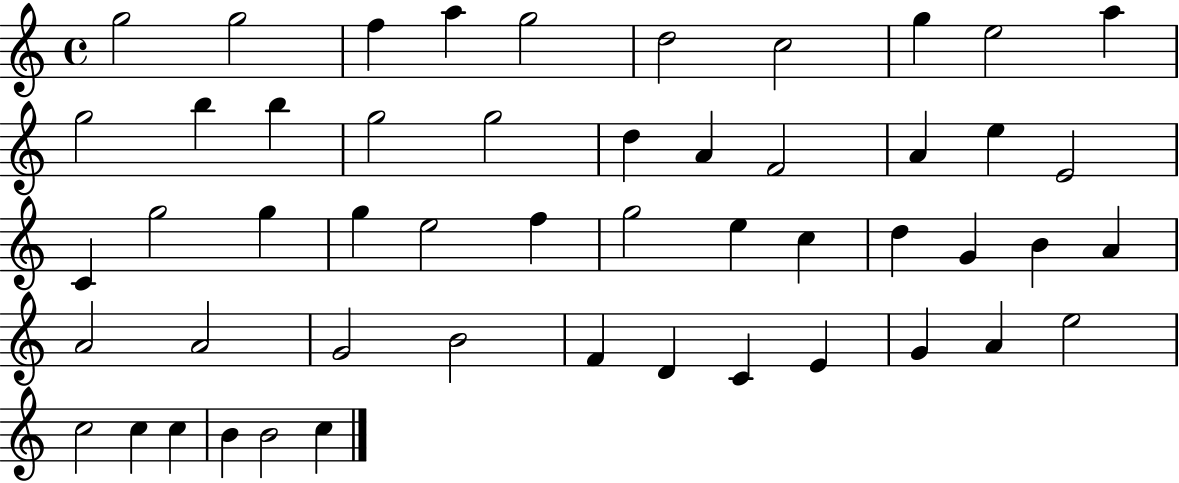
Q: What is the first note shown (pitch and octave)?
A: G5